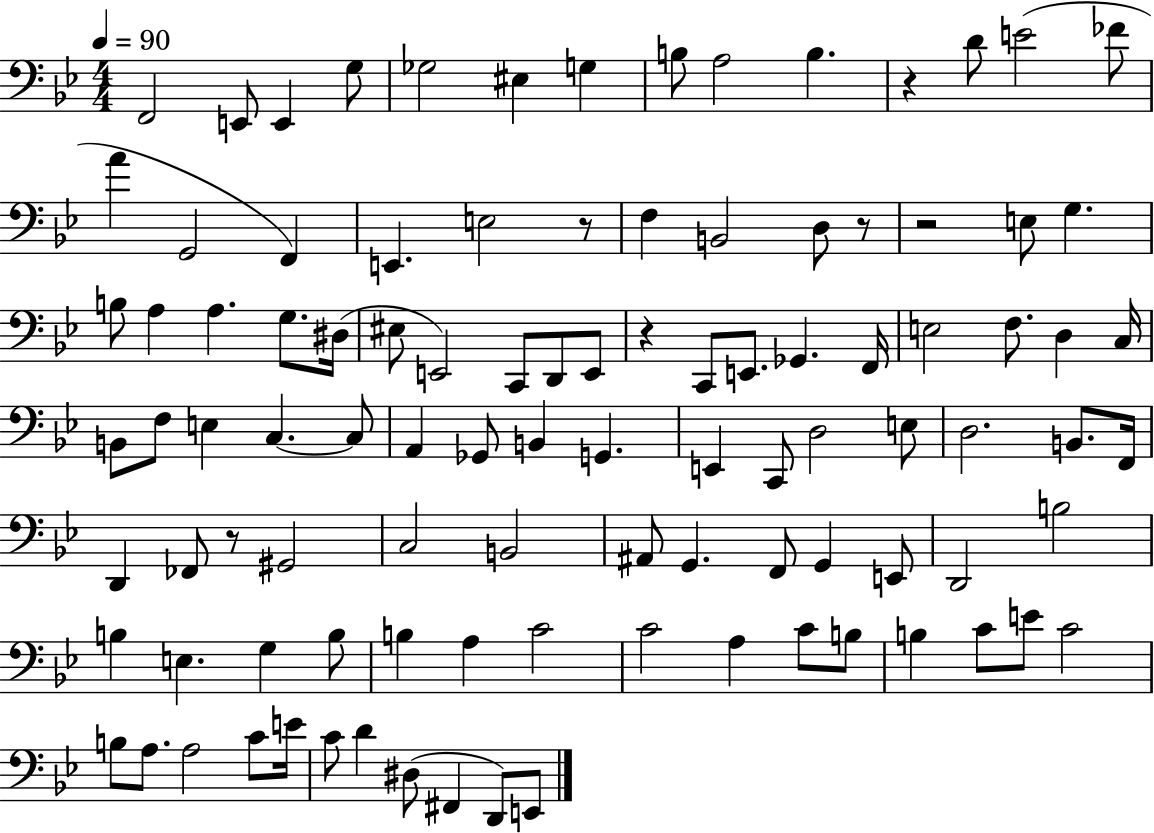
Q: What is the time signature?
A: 4/4